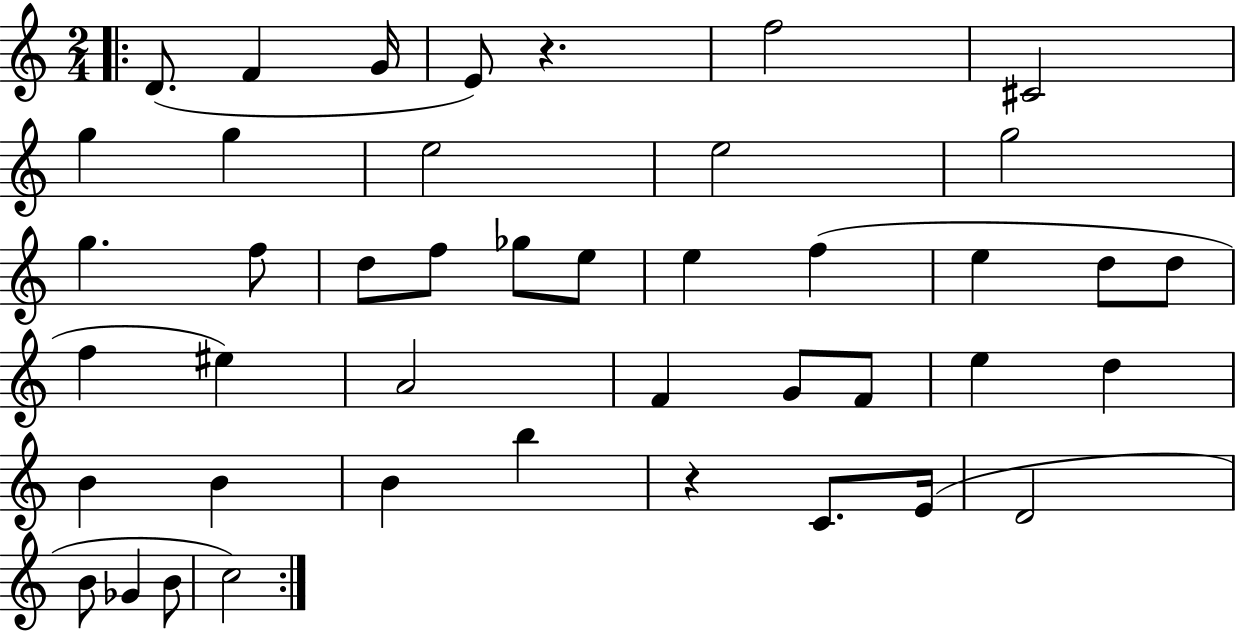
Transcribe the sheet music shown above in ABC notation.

X:1
T:
M:2/4
L:1/8
K:C
|: (D3/2 F2 G/2 | E) z3 | f4 | ^C4 |
g2 g2 | e4 | e4 | g4 |
g3 f | d f _g e | e2 (f2 | e2 d d |
f2 ^e2) | A4 | F2 G F | e2 d2 |
B2 B2 | B2 b2 | z2 C3/2 (E/2 | D4 |
B _G2 B | c4) :|